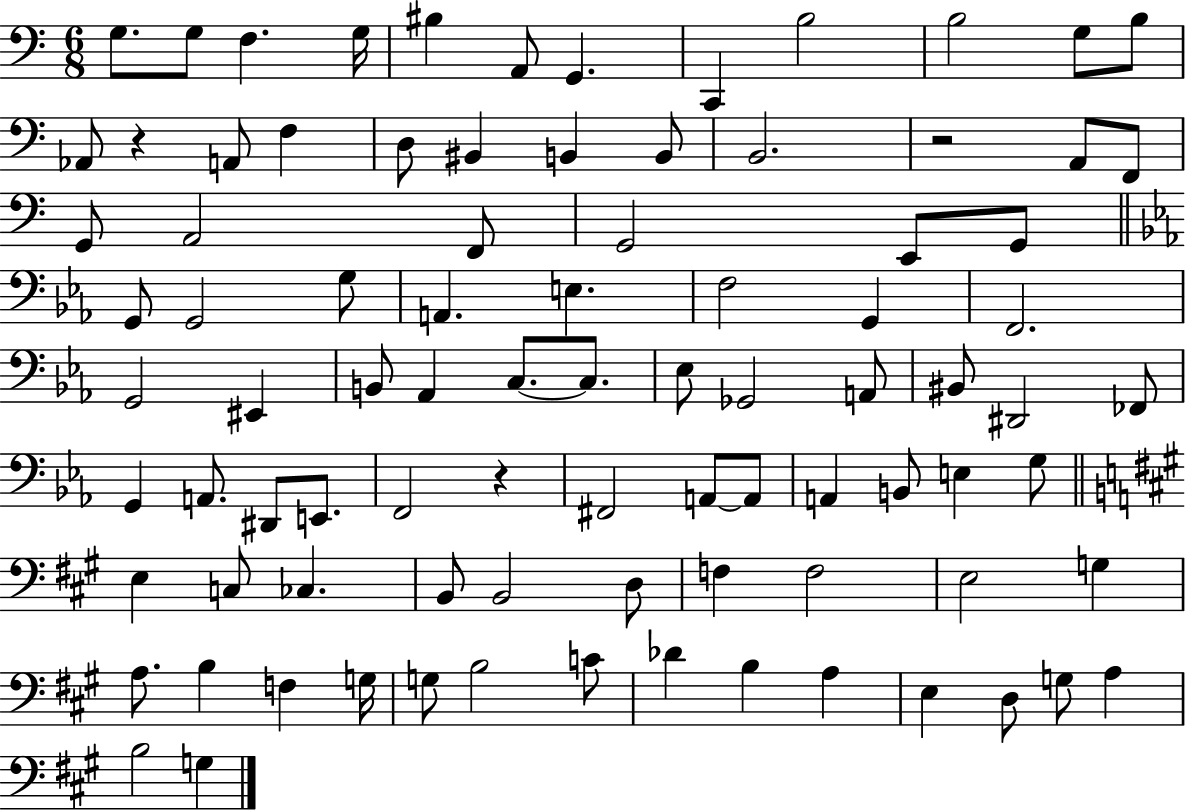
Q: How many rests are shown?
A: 3